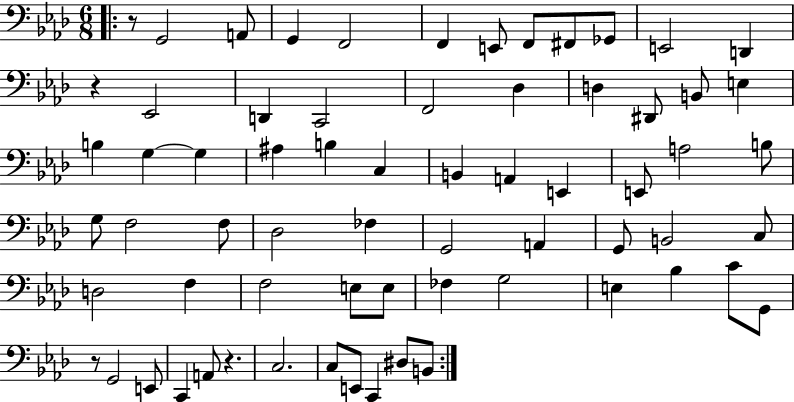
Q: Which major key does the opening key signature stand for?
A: Ab major